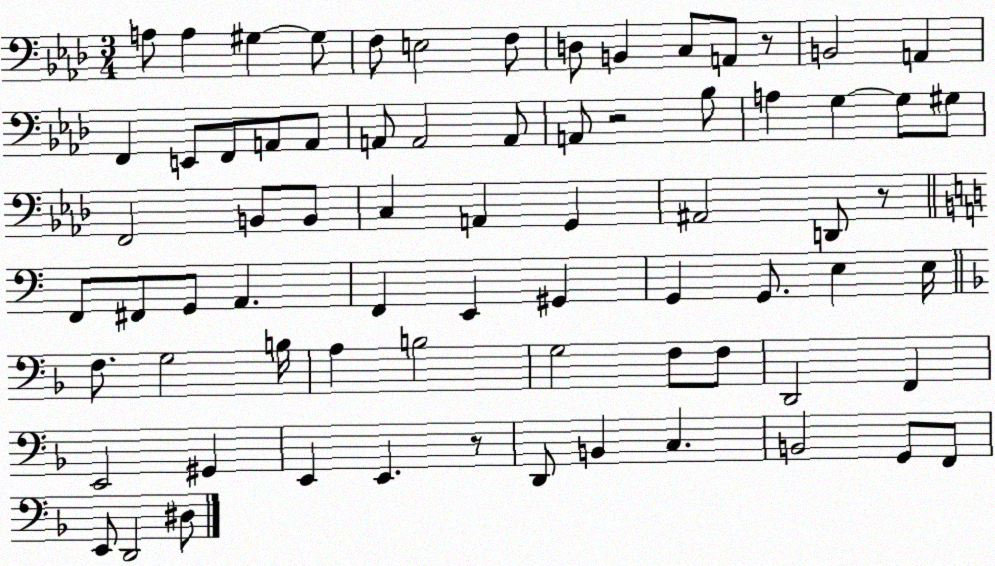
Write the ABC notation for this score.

X:1
T:
M:3/4
L:1/8
K:Ab clef=bass
=A, =A,2 ^G,2- ^G, | F, =E,4 F, | =D, =B,,2 C, =A,, z | =B,,4 =A,,2 |
F,,2 =E,, F,, =A,, =A,, | =A,, =A,,4 =A,, | =A,, z4 B, | =A,2 G,2- G, ^G, |
F,,4 =B,, =B,, | C,2 =A,,2 G,,2 | ^A,,4 =D,, z ||
K:C clef=bass
F,, ^F,, G,, A,,3 | F,,2 E,,2 ^G,,2 | G,,2 G,,3/2 E,2 E,/2 ||
K:Dm clef=bass
F,3/2 G,4 =B,/2 | A,2 =B,4 | G,4 F, F, | D,,4 F,,2 |
E,,4 ^G,,2 | E,,2 E,,3 z | D,, =B,,2 C,3 | =B,,4 G,, F,, |
E,, D,,4 ^D, |]